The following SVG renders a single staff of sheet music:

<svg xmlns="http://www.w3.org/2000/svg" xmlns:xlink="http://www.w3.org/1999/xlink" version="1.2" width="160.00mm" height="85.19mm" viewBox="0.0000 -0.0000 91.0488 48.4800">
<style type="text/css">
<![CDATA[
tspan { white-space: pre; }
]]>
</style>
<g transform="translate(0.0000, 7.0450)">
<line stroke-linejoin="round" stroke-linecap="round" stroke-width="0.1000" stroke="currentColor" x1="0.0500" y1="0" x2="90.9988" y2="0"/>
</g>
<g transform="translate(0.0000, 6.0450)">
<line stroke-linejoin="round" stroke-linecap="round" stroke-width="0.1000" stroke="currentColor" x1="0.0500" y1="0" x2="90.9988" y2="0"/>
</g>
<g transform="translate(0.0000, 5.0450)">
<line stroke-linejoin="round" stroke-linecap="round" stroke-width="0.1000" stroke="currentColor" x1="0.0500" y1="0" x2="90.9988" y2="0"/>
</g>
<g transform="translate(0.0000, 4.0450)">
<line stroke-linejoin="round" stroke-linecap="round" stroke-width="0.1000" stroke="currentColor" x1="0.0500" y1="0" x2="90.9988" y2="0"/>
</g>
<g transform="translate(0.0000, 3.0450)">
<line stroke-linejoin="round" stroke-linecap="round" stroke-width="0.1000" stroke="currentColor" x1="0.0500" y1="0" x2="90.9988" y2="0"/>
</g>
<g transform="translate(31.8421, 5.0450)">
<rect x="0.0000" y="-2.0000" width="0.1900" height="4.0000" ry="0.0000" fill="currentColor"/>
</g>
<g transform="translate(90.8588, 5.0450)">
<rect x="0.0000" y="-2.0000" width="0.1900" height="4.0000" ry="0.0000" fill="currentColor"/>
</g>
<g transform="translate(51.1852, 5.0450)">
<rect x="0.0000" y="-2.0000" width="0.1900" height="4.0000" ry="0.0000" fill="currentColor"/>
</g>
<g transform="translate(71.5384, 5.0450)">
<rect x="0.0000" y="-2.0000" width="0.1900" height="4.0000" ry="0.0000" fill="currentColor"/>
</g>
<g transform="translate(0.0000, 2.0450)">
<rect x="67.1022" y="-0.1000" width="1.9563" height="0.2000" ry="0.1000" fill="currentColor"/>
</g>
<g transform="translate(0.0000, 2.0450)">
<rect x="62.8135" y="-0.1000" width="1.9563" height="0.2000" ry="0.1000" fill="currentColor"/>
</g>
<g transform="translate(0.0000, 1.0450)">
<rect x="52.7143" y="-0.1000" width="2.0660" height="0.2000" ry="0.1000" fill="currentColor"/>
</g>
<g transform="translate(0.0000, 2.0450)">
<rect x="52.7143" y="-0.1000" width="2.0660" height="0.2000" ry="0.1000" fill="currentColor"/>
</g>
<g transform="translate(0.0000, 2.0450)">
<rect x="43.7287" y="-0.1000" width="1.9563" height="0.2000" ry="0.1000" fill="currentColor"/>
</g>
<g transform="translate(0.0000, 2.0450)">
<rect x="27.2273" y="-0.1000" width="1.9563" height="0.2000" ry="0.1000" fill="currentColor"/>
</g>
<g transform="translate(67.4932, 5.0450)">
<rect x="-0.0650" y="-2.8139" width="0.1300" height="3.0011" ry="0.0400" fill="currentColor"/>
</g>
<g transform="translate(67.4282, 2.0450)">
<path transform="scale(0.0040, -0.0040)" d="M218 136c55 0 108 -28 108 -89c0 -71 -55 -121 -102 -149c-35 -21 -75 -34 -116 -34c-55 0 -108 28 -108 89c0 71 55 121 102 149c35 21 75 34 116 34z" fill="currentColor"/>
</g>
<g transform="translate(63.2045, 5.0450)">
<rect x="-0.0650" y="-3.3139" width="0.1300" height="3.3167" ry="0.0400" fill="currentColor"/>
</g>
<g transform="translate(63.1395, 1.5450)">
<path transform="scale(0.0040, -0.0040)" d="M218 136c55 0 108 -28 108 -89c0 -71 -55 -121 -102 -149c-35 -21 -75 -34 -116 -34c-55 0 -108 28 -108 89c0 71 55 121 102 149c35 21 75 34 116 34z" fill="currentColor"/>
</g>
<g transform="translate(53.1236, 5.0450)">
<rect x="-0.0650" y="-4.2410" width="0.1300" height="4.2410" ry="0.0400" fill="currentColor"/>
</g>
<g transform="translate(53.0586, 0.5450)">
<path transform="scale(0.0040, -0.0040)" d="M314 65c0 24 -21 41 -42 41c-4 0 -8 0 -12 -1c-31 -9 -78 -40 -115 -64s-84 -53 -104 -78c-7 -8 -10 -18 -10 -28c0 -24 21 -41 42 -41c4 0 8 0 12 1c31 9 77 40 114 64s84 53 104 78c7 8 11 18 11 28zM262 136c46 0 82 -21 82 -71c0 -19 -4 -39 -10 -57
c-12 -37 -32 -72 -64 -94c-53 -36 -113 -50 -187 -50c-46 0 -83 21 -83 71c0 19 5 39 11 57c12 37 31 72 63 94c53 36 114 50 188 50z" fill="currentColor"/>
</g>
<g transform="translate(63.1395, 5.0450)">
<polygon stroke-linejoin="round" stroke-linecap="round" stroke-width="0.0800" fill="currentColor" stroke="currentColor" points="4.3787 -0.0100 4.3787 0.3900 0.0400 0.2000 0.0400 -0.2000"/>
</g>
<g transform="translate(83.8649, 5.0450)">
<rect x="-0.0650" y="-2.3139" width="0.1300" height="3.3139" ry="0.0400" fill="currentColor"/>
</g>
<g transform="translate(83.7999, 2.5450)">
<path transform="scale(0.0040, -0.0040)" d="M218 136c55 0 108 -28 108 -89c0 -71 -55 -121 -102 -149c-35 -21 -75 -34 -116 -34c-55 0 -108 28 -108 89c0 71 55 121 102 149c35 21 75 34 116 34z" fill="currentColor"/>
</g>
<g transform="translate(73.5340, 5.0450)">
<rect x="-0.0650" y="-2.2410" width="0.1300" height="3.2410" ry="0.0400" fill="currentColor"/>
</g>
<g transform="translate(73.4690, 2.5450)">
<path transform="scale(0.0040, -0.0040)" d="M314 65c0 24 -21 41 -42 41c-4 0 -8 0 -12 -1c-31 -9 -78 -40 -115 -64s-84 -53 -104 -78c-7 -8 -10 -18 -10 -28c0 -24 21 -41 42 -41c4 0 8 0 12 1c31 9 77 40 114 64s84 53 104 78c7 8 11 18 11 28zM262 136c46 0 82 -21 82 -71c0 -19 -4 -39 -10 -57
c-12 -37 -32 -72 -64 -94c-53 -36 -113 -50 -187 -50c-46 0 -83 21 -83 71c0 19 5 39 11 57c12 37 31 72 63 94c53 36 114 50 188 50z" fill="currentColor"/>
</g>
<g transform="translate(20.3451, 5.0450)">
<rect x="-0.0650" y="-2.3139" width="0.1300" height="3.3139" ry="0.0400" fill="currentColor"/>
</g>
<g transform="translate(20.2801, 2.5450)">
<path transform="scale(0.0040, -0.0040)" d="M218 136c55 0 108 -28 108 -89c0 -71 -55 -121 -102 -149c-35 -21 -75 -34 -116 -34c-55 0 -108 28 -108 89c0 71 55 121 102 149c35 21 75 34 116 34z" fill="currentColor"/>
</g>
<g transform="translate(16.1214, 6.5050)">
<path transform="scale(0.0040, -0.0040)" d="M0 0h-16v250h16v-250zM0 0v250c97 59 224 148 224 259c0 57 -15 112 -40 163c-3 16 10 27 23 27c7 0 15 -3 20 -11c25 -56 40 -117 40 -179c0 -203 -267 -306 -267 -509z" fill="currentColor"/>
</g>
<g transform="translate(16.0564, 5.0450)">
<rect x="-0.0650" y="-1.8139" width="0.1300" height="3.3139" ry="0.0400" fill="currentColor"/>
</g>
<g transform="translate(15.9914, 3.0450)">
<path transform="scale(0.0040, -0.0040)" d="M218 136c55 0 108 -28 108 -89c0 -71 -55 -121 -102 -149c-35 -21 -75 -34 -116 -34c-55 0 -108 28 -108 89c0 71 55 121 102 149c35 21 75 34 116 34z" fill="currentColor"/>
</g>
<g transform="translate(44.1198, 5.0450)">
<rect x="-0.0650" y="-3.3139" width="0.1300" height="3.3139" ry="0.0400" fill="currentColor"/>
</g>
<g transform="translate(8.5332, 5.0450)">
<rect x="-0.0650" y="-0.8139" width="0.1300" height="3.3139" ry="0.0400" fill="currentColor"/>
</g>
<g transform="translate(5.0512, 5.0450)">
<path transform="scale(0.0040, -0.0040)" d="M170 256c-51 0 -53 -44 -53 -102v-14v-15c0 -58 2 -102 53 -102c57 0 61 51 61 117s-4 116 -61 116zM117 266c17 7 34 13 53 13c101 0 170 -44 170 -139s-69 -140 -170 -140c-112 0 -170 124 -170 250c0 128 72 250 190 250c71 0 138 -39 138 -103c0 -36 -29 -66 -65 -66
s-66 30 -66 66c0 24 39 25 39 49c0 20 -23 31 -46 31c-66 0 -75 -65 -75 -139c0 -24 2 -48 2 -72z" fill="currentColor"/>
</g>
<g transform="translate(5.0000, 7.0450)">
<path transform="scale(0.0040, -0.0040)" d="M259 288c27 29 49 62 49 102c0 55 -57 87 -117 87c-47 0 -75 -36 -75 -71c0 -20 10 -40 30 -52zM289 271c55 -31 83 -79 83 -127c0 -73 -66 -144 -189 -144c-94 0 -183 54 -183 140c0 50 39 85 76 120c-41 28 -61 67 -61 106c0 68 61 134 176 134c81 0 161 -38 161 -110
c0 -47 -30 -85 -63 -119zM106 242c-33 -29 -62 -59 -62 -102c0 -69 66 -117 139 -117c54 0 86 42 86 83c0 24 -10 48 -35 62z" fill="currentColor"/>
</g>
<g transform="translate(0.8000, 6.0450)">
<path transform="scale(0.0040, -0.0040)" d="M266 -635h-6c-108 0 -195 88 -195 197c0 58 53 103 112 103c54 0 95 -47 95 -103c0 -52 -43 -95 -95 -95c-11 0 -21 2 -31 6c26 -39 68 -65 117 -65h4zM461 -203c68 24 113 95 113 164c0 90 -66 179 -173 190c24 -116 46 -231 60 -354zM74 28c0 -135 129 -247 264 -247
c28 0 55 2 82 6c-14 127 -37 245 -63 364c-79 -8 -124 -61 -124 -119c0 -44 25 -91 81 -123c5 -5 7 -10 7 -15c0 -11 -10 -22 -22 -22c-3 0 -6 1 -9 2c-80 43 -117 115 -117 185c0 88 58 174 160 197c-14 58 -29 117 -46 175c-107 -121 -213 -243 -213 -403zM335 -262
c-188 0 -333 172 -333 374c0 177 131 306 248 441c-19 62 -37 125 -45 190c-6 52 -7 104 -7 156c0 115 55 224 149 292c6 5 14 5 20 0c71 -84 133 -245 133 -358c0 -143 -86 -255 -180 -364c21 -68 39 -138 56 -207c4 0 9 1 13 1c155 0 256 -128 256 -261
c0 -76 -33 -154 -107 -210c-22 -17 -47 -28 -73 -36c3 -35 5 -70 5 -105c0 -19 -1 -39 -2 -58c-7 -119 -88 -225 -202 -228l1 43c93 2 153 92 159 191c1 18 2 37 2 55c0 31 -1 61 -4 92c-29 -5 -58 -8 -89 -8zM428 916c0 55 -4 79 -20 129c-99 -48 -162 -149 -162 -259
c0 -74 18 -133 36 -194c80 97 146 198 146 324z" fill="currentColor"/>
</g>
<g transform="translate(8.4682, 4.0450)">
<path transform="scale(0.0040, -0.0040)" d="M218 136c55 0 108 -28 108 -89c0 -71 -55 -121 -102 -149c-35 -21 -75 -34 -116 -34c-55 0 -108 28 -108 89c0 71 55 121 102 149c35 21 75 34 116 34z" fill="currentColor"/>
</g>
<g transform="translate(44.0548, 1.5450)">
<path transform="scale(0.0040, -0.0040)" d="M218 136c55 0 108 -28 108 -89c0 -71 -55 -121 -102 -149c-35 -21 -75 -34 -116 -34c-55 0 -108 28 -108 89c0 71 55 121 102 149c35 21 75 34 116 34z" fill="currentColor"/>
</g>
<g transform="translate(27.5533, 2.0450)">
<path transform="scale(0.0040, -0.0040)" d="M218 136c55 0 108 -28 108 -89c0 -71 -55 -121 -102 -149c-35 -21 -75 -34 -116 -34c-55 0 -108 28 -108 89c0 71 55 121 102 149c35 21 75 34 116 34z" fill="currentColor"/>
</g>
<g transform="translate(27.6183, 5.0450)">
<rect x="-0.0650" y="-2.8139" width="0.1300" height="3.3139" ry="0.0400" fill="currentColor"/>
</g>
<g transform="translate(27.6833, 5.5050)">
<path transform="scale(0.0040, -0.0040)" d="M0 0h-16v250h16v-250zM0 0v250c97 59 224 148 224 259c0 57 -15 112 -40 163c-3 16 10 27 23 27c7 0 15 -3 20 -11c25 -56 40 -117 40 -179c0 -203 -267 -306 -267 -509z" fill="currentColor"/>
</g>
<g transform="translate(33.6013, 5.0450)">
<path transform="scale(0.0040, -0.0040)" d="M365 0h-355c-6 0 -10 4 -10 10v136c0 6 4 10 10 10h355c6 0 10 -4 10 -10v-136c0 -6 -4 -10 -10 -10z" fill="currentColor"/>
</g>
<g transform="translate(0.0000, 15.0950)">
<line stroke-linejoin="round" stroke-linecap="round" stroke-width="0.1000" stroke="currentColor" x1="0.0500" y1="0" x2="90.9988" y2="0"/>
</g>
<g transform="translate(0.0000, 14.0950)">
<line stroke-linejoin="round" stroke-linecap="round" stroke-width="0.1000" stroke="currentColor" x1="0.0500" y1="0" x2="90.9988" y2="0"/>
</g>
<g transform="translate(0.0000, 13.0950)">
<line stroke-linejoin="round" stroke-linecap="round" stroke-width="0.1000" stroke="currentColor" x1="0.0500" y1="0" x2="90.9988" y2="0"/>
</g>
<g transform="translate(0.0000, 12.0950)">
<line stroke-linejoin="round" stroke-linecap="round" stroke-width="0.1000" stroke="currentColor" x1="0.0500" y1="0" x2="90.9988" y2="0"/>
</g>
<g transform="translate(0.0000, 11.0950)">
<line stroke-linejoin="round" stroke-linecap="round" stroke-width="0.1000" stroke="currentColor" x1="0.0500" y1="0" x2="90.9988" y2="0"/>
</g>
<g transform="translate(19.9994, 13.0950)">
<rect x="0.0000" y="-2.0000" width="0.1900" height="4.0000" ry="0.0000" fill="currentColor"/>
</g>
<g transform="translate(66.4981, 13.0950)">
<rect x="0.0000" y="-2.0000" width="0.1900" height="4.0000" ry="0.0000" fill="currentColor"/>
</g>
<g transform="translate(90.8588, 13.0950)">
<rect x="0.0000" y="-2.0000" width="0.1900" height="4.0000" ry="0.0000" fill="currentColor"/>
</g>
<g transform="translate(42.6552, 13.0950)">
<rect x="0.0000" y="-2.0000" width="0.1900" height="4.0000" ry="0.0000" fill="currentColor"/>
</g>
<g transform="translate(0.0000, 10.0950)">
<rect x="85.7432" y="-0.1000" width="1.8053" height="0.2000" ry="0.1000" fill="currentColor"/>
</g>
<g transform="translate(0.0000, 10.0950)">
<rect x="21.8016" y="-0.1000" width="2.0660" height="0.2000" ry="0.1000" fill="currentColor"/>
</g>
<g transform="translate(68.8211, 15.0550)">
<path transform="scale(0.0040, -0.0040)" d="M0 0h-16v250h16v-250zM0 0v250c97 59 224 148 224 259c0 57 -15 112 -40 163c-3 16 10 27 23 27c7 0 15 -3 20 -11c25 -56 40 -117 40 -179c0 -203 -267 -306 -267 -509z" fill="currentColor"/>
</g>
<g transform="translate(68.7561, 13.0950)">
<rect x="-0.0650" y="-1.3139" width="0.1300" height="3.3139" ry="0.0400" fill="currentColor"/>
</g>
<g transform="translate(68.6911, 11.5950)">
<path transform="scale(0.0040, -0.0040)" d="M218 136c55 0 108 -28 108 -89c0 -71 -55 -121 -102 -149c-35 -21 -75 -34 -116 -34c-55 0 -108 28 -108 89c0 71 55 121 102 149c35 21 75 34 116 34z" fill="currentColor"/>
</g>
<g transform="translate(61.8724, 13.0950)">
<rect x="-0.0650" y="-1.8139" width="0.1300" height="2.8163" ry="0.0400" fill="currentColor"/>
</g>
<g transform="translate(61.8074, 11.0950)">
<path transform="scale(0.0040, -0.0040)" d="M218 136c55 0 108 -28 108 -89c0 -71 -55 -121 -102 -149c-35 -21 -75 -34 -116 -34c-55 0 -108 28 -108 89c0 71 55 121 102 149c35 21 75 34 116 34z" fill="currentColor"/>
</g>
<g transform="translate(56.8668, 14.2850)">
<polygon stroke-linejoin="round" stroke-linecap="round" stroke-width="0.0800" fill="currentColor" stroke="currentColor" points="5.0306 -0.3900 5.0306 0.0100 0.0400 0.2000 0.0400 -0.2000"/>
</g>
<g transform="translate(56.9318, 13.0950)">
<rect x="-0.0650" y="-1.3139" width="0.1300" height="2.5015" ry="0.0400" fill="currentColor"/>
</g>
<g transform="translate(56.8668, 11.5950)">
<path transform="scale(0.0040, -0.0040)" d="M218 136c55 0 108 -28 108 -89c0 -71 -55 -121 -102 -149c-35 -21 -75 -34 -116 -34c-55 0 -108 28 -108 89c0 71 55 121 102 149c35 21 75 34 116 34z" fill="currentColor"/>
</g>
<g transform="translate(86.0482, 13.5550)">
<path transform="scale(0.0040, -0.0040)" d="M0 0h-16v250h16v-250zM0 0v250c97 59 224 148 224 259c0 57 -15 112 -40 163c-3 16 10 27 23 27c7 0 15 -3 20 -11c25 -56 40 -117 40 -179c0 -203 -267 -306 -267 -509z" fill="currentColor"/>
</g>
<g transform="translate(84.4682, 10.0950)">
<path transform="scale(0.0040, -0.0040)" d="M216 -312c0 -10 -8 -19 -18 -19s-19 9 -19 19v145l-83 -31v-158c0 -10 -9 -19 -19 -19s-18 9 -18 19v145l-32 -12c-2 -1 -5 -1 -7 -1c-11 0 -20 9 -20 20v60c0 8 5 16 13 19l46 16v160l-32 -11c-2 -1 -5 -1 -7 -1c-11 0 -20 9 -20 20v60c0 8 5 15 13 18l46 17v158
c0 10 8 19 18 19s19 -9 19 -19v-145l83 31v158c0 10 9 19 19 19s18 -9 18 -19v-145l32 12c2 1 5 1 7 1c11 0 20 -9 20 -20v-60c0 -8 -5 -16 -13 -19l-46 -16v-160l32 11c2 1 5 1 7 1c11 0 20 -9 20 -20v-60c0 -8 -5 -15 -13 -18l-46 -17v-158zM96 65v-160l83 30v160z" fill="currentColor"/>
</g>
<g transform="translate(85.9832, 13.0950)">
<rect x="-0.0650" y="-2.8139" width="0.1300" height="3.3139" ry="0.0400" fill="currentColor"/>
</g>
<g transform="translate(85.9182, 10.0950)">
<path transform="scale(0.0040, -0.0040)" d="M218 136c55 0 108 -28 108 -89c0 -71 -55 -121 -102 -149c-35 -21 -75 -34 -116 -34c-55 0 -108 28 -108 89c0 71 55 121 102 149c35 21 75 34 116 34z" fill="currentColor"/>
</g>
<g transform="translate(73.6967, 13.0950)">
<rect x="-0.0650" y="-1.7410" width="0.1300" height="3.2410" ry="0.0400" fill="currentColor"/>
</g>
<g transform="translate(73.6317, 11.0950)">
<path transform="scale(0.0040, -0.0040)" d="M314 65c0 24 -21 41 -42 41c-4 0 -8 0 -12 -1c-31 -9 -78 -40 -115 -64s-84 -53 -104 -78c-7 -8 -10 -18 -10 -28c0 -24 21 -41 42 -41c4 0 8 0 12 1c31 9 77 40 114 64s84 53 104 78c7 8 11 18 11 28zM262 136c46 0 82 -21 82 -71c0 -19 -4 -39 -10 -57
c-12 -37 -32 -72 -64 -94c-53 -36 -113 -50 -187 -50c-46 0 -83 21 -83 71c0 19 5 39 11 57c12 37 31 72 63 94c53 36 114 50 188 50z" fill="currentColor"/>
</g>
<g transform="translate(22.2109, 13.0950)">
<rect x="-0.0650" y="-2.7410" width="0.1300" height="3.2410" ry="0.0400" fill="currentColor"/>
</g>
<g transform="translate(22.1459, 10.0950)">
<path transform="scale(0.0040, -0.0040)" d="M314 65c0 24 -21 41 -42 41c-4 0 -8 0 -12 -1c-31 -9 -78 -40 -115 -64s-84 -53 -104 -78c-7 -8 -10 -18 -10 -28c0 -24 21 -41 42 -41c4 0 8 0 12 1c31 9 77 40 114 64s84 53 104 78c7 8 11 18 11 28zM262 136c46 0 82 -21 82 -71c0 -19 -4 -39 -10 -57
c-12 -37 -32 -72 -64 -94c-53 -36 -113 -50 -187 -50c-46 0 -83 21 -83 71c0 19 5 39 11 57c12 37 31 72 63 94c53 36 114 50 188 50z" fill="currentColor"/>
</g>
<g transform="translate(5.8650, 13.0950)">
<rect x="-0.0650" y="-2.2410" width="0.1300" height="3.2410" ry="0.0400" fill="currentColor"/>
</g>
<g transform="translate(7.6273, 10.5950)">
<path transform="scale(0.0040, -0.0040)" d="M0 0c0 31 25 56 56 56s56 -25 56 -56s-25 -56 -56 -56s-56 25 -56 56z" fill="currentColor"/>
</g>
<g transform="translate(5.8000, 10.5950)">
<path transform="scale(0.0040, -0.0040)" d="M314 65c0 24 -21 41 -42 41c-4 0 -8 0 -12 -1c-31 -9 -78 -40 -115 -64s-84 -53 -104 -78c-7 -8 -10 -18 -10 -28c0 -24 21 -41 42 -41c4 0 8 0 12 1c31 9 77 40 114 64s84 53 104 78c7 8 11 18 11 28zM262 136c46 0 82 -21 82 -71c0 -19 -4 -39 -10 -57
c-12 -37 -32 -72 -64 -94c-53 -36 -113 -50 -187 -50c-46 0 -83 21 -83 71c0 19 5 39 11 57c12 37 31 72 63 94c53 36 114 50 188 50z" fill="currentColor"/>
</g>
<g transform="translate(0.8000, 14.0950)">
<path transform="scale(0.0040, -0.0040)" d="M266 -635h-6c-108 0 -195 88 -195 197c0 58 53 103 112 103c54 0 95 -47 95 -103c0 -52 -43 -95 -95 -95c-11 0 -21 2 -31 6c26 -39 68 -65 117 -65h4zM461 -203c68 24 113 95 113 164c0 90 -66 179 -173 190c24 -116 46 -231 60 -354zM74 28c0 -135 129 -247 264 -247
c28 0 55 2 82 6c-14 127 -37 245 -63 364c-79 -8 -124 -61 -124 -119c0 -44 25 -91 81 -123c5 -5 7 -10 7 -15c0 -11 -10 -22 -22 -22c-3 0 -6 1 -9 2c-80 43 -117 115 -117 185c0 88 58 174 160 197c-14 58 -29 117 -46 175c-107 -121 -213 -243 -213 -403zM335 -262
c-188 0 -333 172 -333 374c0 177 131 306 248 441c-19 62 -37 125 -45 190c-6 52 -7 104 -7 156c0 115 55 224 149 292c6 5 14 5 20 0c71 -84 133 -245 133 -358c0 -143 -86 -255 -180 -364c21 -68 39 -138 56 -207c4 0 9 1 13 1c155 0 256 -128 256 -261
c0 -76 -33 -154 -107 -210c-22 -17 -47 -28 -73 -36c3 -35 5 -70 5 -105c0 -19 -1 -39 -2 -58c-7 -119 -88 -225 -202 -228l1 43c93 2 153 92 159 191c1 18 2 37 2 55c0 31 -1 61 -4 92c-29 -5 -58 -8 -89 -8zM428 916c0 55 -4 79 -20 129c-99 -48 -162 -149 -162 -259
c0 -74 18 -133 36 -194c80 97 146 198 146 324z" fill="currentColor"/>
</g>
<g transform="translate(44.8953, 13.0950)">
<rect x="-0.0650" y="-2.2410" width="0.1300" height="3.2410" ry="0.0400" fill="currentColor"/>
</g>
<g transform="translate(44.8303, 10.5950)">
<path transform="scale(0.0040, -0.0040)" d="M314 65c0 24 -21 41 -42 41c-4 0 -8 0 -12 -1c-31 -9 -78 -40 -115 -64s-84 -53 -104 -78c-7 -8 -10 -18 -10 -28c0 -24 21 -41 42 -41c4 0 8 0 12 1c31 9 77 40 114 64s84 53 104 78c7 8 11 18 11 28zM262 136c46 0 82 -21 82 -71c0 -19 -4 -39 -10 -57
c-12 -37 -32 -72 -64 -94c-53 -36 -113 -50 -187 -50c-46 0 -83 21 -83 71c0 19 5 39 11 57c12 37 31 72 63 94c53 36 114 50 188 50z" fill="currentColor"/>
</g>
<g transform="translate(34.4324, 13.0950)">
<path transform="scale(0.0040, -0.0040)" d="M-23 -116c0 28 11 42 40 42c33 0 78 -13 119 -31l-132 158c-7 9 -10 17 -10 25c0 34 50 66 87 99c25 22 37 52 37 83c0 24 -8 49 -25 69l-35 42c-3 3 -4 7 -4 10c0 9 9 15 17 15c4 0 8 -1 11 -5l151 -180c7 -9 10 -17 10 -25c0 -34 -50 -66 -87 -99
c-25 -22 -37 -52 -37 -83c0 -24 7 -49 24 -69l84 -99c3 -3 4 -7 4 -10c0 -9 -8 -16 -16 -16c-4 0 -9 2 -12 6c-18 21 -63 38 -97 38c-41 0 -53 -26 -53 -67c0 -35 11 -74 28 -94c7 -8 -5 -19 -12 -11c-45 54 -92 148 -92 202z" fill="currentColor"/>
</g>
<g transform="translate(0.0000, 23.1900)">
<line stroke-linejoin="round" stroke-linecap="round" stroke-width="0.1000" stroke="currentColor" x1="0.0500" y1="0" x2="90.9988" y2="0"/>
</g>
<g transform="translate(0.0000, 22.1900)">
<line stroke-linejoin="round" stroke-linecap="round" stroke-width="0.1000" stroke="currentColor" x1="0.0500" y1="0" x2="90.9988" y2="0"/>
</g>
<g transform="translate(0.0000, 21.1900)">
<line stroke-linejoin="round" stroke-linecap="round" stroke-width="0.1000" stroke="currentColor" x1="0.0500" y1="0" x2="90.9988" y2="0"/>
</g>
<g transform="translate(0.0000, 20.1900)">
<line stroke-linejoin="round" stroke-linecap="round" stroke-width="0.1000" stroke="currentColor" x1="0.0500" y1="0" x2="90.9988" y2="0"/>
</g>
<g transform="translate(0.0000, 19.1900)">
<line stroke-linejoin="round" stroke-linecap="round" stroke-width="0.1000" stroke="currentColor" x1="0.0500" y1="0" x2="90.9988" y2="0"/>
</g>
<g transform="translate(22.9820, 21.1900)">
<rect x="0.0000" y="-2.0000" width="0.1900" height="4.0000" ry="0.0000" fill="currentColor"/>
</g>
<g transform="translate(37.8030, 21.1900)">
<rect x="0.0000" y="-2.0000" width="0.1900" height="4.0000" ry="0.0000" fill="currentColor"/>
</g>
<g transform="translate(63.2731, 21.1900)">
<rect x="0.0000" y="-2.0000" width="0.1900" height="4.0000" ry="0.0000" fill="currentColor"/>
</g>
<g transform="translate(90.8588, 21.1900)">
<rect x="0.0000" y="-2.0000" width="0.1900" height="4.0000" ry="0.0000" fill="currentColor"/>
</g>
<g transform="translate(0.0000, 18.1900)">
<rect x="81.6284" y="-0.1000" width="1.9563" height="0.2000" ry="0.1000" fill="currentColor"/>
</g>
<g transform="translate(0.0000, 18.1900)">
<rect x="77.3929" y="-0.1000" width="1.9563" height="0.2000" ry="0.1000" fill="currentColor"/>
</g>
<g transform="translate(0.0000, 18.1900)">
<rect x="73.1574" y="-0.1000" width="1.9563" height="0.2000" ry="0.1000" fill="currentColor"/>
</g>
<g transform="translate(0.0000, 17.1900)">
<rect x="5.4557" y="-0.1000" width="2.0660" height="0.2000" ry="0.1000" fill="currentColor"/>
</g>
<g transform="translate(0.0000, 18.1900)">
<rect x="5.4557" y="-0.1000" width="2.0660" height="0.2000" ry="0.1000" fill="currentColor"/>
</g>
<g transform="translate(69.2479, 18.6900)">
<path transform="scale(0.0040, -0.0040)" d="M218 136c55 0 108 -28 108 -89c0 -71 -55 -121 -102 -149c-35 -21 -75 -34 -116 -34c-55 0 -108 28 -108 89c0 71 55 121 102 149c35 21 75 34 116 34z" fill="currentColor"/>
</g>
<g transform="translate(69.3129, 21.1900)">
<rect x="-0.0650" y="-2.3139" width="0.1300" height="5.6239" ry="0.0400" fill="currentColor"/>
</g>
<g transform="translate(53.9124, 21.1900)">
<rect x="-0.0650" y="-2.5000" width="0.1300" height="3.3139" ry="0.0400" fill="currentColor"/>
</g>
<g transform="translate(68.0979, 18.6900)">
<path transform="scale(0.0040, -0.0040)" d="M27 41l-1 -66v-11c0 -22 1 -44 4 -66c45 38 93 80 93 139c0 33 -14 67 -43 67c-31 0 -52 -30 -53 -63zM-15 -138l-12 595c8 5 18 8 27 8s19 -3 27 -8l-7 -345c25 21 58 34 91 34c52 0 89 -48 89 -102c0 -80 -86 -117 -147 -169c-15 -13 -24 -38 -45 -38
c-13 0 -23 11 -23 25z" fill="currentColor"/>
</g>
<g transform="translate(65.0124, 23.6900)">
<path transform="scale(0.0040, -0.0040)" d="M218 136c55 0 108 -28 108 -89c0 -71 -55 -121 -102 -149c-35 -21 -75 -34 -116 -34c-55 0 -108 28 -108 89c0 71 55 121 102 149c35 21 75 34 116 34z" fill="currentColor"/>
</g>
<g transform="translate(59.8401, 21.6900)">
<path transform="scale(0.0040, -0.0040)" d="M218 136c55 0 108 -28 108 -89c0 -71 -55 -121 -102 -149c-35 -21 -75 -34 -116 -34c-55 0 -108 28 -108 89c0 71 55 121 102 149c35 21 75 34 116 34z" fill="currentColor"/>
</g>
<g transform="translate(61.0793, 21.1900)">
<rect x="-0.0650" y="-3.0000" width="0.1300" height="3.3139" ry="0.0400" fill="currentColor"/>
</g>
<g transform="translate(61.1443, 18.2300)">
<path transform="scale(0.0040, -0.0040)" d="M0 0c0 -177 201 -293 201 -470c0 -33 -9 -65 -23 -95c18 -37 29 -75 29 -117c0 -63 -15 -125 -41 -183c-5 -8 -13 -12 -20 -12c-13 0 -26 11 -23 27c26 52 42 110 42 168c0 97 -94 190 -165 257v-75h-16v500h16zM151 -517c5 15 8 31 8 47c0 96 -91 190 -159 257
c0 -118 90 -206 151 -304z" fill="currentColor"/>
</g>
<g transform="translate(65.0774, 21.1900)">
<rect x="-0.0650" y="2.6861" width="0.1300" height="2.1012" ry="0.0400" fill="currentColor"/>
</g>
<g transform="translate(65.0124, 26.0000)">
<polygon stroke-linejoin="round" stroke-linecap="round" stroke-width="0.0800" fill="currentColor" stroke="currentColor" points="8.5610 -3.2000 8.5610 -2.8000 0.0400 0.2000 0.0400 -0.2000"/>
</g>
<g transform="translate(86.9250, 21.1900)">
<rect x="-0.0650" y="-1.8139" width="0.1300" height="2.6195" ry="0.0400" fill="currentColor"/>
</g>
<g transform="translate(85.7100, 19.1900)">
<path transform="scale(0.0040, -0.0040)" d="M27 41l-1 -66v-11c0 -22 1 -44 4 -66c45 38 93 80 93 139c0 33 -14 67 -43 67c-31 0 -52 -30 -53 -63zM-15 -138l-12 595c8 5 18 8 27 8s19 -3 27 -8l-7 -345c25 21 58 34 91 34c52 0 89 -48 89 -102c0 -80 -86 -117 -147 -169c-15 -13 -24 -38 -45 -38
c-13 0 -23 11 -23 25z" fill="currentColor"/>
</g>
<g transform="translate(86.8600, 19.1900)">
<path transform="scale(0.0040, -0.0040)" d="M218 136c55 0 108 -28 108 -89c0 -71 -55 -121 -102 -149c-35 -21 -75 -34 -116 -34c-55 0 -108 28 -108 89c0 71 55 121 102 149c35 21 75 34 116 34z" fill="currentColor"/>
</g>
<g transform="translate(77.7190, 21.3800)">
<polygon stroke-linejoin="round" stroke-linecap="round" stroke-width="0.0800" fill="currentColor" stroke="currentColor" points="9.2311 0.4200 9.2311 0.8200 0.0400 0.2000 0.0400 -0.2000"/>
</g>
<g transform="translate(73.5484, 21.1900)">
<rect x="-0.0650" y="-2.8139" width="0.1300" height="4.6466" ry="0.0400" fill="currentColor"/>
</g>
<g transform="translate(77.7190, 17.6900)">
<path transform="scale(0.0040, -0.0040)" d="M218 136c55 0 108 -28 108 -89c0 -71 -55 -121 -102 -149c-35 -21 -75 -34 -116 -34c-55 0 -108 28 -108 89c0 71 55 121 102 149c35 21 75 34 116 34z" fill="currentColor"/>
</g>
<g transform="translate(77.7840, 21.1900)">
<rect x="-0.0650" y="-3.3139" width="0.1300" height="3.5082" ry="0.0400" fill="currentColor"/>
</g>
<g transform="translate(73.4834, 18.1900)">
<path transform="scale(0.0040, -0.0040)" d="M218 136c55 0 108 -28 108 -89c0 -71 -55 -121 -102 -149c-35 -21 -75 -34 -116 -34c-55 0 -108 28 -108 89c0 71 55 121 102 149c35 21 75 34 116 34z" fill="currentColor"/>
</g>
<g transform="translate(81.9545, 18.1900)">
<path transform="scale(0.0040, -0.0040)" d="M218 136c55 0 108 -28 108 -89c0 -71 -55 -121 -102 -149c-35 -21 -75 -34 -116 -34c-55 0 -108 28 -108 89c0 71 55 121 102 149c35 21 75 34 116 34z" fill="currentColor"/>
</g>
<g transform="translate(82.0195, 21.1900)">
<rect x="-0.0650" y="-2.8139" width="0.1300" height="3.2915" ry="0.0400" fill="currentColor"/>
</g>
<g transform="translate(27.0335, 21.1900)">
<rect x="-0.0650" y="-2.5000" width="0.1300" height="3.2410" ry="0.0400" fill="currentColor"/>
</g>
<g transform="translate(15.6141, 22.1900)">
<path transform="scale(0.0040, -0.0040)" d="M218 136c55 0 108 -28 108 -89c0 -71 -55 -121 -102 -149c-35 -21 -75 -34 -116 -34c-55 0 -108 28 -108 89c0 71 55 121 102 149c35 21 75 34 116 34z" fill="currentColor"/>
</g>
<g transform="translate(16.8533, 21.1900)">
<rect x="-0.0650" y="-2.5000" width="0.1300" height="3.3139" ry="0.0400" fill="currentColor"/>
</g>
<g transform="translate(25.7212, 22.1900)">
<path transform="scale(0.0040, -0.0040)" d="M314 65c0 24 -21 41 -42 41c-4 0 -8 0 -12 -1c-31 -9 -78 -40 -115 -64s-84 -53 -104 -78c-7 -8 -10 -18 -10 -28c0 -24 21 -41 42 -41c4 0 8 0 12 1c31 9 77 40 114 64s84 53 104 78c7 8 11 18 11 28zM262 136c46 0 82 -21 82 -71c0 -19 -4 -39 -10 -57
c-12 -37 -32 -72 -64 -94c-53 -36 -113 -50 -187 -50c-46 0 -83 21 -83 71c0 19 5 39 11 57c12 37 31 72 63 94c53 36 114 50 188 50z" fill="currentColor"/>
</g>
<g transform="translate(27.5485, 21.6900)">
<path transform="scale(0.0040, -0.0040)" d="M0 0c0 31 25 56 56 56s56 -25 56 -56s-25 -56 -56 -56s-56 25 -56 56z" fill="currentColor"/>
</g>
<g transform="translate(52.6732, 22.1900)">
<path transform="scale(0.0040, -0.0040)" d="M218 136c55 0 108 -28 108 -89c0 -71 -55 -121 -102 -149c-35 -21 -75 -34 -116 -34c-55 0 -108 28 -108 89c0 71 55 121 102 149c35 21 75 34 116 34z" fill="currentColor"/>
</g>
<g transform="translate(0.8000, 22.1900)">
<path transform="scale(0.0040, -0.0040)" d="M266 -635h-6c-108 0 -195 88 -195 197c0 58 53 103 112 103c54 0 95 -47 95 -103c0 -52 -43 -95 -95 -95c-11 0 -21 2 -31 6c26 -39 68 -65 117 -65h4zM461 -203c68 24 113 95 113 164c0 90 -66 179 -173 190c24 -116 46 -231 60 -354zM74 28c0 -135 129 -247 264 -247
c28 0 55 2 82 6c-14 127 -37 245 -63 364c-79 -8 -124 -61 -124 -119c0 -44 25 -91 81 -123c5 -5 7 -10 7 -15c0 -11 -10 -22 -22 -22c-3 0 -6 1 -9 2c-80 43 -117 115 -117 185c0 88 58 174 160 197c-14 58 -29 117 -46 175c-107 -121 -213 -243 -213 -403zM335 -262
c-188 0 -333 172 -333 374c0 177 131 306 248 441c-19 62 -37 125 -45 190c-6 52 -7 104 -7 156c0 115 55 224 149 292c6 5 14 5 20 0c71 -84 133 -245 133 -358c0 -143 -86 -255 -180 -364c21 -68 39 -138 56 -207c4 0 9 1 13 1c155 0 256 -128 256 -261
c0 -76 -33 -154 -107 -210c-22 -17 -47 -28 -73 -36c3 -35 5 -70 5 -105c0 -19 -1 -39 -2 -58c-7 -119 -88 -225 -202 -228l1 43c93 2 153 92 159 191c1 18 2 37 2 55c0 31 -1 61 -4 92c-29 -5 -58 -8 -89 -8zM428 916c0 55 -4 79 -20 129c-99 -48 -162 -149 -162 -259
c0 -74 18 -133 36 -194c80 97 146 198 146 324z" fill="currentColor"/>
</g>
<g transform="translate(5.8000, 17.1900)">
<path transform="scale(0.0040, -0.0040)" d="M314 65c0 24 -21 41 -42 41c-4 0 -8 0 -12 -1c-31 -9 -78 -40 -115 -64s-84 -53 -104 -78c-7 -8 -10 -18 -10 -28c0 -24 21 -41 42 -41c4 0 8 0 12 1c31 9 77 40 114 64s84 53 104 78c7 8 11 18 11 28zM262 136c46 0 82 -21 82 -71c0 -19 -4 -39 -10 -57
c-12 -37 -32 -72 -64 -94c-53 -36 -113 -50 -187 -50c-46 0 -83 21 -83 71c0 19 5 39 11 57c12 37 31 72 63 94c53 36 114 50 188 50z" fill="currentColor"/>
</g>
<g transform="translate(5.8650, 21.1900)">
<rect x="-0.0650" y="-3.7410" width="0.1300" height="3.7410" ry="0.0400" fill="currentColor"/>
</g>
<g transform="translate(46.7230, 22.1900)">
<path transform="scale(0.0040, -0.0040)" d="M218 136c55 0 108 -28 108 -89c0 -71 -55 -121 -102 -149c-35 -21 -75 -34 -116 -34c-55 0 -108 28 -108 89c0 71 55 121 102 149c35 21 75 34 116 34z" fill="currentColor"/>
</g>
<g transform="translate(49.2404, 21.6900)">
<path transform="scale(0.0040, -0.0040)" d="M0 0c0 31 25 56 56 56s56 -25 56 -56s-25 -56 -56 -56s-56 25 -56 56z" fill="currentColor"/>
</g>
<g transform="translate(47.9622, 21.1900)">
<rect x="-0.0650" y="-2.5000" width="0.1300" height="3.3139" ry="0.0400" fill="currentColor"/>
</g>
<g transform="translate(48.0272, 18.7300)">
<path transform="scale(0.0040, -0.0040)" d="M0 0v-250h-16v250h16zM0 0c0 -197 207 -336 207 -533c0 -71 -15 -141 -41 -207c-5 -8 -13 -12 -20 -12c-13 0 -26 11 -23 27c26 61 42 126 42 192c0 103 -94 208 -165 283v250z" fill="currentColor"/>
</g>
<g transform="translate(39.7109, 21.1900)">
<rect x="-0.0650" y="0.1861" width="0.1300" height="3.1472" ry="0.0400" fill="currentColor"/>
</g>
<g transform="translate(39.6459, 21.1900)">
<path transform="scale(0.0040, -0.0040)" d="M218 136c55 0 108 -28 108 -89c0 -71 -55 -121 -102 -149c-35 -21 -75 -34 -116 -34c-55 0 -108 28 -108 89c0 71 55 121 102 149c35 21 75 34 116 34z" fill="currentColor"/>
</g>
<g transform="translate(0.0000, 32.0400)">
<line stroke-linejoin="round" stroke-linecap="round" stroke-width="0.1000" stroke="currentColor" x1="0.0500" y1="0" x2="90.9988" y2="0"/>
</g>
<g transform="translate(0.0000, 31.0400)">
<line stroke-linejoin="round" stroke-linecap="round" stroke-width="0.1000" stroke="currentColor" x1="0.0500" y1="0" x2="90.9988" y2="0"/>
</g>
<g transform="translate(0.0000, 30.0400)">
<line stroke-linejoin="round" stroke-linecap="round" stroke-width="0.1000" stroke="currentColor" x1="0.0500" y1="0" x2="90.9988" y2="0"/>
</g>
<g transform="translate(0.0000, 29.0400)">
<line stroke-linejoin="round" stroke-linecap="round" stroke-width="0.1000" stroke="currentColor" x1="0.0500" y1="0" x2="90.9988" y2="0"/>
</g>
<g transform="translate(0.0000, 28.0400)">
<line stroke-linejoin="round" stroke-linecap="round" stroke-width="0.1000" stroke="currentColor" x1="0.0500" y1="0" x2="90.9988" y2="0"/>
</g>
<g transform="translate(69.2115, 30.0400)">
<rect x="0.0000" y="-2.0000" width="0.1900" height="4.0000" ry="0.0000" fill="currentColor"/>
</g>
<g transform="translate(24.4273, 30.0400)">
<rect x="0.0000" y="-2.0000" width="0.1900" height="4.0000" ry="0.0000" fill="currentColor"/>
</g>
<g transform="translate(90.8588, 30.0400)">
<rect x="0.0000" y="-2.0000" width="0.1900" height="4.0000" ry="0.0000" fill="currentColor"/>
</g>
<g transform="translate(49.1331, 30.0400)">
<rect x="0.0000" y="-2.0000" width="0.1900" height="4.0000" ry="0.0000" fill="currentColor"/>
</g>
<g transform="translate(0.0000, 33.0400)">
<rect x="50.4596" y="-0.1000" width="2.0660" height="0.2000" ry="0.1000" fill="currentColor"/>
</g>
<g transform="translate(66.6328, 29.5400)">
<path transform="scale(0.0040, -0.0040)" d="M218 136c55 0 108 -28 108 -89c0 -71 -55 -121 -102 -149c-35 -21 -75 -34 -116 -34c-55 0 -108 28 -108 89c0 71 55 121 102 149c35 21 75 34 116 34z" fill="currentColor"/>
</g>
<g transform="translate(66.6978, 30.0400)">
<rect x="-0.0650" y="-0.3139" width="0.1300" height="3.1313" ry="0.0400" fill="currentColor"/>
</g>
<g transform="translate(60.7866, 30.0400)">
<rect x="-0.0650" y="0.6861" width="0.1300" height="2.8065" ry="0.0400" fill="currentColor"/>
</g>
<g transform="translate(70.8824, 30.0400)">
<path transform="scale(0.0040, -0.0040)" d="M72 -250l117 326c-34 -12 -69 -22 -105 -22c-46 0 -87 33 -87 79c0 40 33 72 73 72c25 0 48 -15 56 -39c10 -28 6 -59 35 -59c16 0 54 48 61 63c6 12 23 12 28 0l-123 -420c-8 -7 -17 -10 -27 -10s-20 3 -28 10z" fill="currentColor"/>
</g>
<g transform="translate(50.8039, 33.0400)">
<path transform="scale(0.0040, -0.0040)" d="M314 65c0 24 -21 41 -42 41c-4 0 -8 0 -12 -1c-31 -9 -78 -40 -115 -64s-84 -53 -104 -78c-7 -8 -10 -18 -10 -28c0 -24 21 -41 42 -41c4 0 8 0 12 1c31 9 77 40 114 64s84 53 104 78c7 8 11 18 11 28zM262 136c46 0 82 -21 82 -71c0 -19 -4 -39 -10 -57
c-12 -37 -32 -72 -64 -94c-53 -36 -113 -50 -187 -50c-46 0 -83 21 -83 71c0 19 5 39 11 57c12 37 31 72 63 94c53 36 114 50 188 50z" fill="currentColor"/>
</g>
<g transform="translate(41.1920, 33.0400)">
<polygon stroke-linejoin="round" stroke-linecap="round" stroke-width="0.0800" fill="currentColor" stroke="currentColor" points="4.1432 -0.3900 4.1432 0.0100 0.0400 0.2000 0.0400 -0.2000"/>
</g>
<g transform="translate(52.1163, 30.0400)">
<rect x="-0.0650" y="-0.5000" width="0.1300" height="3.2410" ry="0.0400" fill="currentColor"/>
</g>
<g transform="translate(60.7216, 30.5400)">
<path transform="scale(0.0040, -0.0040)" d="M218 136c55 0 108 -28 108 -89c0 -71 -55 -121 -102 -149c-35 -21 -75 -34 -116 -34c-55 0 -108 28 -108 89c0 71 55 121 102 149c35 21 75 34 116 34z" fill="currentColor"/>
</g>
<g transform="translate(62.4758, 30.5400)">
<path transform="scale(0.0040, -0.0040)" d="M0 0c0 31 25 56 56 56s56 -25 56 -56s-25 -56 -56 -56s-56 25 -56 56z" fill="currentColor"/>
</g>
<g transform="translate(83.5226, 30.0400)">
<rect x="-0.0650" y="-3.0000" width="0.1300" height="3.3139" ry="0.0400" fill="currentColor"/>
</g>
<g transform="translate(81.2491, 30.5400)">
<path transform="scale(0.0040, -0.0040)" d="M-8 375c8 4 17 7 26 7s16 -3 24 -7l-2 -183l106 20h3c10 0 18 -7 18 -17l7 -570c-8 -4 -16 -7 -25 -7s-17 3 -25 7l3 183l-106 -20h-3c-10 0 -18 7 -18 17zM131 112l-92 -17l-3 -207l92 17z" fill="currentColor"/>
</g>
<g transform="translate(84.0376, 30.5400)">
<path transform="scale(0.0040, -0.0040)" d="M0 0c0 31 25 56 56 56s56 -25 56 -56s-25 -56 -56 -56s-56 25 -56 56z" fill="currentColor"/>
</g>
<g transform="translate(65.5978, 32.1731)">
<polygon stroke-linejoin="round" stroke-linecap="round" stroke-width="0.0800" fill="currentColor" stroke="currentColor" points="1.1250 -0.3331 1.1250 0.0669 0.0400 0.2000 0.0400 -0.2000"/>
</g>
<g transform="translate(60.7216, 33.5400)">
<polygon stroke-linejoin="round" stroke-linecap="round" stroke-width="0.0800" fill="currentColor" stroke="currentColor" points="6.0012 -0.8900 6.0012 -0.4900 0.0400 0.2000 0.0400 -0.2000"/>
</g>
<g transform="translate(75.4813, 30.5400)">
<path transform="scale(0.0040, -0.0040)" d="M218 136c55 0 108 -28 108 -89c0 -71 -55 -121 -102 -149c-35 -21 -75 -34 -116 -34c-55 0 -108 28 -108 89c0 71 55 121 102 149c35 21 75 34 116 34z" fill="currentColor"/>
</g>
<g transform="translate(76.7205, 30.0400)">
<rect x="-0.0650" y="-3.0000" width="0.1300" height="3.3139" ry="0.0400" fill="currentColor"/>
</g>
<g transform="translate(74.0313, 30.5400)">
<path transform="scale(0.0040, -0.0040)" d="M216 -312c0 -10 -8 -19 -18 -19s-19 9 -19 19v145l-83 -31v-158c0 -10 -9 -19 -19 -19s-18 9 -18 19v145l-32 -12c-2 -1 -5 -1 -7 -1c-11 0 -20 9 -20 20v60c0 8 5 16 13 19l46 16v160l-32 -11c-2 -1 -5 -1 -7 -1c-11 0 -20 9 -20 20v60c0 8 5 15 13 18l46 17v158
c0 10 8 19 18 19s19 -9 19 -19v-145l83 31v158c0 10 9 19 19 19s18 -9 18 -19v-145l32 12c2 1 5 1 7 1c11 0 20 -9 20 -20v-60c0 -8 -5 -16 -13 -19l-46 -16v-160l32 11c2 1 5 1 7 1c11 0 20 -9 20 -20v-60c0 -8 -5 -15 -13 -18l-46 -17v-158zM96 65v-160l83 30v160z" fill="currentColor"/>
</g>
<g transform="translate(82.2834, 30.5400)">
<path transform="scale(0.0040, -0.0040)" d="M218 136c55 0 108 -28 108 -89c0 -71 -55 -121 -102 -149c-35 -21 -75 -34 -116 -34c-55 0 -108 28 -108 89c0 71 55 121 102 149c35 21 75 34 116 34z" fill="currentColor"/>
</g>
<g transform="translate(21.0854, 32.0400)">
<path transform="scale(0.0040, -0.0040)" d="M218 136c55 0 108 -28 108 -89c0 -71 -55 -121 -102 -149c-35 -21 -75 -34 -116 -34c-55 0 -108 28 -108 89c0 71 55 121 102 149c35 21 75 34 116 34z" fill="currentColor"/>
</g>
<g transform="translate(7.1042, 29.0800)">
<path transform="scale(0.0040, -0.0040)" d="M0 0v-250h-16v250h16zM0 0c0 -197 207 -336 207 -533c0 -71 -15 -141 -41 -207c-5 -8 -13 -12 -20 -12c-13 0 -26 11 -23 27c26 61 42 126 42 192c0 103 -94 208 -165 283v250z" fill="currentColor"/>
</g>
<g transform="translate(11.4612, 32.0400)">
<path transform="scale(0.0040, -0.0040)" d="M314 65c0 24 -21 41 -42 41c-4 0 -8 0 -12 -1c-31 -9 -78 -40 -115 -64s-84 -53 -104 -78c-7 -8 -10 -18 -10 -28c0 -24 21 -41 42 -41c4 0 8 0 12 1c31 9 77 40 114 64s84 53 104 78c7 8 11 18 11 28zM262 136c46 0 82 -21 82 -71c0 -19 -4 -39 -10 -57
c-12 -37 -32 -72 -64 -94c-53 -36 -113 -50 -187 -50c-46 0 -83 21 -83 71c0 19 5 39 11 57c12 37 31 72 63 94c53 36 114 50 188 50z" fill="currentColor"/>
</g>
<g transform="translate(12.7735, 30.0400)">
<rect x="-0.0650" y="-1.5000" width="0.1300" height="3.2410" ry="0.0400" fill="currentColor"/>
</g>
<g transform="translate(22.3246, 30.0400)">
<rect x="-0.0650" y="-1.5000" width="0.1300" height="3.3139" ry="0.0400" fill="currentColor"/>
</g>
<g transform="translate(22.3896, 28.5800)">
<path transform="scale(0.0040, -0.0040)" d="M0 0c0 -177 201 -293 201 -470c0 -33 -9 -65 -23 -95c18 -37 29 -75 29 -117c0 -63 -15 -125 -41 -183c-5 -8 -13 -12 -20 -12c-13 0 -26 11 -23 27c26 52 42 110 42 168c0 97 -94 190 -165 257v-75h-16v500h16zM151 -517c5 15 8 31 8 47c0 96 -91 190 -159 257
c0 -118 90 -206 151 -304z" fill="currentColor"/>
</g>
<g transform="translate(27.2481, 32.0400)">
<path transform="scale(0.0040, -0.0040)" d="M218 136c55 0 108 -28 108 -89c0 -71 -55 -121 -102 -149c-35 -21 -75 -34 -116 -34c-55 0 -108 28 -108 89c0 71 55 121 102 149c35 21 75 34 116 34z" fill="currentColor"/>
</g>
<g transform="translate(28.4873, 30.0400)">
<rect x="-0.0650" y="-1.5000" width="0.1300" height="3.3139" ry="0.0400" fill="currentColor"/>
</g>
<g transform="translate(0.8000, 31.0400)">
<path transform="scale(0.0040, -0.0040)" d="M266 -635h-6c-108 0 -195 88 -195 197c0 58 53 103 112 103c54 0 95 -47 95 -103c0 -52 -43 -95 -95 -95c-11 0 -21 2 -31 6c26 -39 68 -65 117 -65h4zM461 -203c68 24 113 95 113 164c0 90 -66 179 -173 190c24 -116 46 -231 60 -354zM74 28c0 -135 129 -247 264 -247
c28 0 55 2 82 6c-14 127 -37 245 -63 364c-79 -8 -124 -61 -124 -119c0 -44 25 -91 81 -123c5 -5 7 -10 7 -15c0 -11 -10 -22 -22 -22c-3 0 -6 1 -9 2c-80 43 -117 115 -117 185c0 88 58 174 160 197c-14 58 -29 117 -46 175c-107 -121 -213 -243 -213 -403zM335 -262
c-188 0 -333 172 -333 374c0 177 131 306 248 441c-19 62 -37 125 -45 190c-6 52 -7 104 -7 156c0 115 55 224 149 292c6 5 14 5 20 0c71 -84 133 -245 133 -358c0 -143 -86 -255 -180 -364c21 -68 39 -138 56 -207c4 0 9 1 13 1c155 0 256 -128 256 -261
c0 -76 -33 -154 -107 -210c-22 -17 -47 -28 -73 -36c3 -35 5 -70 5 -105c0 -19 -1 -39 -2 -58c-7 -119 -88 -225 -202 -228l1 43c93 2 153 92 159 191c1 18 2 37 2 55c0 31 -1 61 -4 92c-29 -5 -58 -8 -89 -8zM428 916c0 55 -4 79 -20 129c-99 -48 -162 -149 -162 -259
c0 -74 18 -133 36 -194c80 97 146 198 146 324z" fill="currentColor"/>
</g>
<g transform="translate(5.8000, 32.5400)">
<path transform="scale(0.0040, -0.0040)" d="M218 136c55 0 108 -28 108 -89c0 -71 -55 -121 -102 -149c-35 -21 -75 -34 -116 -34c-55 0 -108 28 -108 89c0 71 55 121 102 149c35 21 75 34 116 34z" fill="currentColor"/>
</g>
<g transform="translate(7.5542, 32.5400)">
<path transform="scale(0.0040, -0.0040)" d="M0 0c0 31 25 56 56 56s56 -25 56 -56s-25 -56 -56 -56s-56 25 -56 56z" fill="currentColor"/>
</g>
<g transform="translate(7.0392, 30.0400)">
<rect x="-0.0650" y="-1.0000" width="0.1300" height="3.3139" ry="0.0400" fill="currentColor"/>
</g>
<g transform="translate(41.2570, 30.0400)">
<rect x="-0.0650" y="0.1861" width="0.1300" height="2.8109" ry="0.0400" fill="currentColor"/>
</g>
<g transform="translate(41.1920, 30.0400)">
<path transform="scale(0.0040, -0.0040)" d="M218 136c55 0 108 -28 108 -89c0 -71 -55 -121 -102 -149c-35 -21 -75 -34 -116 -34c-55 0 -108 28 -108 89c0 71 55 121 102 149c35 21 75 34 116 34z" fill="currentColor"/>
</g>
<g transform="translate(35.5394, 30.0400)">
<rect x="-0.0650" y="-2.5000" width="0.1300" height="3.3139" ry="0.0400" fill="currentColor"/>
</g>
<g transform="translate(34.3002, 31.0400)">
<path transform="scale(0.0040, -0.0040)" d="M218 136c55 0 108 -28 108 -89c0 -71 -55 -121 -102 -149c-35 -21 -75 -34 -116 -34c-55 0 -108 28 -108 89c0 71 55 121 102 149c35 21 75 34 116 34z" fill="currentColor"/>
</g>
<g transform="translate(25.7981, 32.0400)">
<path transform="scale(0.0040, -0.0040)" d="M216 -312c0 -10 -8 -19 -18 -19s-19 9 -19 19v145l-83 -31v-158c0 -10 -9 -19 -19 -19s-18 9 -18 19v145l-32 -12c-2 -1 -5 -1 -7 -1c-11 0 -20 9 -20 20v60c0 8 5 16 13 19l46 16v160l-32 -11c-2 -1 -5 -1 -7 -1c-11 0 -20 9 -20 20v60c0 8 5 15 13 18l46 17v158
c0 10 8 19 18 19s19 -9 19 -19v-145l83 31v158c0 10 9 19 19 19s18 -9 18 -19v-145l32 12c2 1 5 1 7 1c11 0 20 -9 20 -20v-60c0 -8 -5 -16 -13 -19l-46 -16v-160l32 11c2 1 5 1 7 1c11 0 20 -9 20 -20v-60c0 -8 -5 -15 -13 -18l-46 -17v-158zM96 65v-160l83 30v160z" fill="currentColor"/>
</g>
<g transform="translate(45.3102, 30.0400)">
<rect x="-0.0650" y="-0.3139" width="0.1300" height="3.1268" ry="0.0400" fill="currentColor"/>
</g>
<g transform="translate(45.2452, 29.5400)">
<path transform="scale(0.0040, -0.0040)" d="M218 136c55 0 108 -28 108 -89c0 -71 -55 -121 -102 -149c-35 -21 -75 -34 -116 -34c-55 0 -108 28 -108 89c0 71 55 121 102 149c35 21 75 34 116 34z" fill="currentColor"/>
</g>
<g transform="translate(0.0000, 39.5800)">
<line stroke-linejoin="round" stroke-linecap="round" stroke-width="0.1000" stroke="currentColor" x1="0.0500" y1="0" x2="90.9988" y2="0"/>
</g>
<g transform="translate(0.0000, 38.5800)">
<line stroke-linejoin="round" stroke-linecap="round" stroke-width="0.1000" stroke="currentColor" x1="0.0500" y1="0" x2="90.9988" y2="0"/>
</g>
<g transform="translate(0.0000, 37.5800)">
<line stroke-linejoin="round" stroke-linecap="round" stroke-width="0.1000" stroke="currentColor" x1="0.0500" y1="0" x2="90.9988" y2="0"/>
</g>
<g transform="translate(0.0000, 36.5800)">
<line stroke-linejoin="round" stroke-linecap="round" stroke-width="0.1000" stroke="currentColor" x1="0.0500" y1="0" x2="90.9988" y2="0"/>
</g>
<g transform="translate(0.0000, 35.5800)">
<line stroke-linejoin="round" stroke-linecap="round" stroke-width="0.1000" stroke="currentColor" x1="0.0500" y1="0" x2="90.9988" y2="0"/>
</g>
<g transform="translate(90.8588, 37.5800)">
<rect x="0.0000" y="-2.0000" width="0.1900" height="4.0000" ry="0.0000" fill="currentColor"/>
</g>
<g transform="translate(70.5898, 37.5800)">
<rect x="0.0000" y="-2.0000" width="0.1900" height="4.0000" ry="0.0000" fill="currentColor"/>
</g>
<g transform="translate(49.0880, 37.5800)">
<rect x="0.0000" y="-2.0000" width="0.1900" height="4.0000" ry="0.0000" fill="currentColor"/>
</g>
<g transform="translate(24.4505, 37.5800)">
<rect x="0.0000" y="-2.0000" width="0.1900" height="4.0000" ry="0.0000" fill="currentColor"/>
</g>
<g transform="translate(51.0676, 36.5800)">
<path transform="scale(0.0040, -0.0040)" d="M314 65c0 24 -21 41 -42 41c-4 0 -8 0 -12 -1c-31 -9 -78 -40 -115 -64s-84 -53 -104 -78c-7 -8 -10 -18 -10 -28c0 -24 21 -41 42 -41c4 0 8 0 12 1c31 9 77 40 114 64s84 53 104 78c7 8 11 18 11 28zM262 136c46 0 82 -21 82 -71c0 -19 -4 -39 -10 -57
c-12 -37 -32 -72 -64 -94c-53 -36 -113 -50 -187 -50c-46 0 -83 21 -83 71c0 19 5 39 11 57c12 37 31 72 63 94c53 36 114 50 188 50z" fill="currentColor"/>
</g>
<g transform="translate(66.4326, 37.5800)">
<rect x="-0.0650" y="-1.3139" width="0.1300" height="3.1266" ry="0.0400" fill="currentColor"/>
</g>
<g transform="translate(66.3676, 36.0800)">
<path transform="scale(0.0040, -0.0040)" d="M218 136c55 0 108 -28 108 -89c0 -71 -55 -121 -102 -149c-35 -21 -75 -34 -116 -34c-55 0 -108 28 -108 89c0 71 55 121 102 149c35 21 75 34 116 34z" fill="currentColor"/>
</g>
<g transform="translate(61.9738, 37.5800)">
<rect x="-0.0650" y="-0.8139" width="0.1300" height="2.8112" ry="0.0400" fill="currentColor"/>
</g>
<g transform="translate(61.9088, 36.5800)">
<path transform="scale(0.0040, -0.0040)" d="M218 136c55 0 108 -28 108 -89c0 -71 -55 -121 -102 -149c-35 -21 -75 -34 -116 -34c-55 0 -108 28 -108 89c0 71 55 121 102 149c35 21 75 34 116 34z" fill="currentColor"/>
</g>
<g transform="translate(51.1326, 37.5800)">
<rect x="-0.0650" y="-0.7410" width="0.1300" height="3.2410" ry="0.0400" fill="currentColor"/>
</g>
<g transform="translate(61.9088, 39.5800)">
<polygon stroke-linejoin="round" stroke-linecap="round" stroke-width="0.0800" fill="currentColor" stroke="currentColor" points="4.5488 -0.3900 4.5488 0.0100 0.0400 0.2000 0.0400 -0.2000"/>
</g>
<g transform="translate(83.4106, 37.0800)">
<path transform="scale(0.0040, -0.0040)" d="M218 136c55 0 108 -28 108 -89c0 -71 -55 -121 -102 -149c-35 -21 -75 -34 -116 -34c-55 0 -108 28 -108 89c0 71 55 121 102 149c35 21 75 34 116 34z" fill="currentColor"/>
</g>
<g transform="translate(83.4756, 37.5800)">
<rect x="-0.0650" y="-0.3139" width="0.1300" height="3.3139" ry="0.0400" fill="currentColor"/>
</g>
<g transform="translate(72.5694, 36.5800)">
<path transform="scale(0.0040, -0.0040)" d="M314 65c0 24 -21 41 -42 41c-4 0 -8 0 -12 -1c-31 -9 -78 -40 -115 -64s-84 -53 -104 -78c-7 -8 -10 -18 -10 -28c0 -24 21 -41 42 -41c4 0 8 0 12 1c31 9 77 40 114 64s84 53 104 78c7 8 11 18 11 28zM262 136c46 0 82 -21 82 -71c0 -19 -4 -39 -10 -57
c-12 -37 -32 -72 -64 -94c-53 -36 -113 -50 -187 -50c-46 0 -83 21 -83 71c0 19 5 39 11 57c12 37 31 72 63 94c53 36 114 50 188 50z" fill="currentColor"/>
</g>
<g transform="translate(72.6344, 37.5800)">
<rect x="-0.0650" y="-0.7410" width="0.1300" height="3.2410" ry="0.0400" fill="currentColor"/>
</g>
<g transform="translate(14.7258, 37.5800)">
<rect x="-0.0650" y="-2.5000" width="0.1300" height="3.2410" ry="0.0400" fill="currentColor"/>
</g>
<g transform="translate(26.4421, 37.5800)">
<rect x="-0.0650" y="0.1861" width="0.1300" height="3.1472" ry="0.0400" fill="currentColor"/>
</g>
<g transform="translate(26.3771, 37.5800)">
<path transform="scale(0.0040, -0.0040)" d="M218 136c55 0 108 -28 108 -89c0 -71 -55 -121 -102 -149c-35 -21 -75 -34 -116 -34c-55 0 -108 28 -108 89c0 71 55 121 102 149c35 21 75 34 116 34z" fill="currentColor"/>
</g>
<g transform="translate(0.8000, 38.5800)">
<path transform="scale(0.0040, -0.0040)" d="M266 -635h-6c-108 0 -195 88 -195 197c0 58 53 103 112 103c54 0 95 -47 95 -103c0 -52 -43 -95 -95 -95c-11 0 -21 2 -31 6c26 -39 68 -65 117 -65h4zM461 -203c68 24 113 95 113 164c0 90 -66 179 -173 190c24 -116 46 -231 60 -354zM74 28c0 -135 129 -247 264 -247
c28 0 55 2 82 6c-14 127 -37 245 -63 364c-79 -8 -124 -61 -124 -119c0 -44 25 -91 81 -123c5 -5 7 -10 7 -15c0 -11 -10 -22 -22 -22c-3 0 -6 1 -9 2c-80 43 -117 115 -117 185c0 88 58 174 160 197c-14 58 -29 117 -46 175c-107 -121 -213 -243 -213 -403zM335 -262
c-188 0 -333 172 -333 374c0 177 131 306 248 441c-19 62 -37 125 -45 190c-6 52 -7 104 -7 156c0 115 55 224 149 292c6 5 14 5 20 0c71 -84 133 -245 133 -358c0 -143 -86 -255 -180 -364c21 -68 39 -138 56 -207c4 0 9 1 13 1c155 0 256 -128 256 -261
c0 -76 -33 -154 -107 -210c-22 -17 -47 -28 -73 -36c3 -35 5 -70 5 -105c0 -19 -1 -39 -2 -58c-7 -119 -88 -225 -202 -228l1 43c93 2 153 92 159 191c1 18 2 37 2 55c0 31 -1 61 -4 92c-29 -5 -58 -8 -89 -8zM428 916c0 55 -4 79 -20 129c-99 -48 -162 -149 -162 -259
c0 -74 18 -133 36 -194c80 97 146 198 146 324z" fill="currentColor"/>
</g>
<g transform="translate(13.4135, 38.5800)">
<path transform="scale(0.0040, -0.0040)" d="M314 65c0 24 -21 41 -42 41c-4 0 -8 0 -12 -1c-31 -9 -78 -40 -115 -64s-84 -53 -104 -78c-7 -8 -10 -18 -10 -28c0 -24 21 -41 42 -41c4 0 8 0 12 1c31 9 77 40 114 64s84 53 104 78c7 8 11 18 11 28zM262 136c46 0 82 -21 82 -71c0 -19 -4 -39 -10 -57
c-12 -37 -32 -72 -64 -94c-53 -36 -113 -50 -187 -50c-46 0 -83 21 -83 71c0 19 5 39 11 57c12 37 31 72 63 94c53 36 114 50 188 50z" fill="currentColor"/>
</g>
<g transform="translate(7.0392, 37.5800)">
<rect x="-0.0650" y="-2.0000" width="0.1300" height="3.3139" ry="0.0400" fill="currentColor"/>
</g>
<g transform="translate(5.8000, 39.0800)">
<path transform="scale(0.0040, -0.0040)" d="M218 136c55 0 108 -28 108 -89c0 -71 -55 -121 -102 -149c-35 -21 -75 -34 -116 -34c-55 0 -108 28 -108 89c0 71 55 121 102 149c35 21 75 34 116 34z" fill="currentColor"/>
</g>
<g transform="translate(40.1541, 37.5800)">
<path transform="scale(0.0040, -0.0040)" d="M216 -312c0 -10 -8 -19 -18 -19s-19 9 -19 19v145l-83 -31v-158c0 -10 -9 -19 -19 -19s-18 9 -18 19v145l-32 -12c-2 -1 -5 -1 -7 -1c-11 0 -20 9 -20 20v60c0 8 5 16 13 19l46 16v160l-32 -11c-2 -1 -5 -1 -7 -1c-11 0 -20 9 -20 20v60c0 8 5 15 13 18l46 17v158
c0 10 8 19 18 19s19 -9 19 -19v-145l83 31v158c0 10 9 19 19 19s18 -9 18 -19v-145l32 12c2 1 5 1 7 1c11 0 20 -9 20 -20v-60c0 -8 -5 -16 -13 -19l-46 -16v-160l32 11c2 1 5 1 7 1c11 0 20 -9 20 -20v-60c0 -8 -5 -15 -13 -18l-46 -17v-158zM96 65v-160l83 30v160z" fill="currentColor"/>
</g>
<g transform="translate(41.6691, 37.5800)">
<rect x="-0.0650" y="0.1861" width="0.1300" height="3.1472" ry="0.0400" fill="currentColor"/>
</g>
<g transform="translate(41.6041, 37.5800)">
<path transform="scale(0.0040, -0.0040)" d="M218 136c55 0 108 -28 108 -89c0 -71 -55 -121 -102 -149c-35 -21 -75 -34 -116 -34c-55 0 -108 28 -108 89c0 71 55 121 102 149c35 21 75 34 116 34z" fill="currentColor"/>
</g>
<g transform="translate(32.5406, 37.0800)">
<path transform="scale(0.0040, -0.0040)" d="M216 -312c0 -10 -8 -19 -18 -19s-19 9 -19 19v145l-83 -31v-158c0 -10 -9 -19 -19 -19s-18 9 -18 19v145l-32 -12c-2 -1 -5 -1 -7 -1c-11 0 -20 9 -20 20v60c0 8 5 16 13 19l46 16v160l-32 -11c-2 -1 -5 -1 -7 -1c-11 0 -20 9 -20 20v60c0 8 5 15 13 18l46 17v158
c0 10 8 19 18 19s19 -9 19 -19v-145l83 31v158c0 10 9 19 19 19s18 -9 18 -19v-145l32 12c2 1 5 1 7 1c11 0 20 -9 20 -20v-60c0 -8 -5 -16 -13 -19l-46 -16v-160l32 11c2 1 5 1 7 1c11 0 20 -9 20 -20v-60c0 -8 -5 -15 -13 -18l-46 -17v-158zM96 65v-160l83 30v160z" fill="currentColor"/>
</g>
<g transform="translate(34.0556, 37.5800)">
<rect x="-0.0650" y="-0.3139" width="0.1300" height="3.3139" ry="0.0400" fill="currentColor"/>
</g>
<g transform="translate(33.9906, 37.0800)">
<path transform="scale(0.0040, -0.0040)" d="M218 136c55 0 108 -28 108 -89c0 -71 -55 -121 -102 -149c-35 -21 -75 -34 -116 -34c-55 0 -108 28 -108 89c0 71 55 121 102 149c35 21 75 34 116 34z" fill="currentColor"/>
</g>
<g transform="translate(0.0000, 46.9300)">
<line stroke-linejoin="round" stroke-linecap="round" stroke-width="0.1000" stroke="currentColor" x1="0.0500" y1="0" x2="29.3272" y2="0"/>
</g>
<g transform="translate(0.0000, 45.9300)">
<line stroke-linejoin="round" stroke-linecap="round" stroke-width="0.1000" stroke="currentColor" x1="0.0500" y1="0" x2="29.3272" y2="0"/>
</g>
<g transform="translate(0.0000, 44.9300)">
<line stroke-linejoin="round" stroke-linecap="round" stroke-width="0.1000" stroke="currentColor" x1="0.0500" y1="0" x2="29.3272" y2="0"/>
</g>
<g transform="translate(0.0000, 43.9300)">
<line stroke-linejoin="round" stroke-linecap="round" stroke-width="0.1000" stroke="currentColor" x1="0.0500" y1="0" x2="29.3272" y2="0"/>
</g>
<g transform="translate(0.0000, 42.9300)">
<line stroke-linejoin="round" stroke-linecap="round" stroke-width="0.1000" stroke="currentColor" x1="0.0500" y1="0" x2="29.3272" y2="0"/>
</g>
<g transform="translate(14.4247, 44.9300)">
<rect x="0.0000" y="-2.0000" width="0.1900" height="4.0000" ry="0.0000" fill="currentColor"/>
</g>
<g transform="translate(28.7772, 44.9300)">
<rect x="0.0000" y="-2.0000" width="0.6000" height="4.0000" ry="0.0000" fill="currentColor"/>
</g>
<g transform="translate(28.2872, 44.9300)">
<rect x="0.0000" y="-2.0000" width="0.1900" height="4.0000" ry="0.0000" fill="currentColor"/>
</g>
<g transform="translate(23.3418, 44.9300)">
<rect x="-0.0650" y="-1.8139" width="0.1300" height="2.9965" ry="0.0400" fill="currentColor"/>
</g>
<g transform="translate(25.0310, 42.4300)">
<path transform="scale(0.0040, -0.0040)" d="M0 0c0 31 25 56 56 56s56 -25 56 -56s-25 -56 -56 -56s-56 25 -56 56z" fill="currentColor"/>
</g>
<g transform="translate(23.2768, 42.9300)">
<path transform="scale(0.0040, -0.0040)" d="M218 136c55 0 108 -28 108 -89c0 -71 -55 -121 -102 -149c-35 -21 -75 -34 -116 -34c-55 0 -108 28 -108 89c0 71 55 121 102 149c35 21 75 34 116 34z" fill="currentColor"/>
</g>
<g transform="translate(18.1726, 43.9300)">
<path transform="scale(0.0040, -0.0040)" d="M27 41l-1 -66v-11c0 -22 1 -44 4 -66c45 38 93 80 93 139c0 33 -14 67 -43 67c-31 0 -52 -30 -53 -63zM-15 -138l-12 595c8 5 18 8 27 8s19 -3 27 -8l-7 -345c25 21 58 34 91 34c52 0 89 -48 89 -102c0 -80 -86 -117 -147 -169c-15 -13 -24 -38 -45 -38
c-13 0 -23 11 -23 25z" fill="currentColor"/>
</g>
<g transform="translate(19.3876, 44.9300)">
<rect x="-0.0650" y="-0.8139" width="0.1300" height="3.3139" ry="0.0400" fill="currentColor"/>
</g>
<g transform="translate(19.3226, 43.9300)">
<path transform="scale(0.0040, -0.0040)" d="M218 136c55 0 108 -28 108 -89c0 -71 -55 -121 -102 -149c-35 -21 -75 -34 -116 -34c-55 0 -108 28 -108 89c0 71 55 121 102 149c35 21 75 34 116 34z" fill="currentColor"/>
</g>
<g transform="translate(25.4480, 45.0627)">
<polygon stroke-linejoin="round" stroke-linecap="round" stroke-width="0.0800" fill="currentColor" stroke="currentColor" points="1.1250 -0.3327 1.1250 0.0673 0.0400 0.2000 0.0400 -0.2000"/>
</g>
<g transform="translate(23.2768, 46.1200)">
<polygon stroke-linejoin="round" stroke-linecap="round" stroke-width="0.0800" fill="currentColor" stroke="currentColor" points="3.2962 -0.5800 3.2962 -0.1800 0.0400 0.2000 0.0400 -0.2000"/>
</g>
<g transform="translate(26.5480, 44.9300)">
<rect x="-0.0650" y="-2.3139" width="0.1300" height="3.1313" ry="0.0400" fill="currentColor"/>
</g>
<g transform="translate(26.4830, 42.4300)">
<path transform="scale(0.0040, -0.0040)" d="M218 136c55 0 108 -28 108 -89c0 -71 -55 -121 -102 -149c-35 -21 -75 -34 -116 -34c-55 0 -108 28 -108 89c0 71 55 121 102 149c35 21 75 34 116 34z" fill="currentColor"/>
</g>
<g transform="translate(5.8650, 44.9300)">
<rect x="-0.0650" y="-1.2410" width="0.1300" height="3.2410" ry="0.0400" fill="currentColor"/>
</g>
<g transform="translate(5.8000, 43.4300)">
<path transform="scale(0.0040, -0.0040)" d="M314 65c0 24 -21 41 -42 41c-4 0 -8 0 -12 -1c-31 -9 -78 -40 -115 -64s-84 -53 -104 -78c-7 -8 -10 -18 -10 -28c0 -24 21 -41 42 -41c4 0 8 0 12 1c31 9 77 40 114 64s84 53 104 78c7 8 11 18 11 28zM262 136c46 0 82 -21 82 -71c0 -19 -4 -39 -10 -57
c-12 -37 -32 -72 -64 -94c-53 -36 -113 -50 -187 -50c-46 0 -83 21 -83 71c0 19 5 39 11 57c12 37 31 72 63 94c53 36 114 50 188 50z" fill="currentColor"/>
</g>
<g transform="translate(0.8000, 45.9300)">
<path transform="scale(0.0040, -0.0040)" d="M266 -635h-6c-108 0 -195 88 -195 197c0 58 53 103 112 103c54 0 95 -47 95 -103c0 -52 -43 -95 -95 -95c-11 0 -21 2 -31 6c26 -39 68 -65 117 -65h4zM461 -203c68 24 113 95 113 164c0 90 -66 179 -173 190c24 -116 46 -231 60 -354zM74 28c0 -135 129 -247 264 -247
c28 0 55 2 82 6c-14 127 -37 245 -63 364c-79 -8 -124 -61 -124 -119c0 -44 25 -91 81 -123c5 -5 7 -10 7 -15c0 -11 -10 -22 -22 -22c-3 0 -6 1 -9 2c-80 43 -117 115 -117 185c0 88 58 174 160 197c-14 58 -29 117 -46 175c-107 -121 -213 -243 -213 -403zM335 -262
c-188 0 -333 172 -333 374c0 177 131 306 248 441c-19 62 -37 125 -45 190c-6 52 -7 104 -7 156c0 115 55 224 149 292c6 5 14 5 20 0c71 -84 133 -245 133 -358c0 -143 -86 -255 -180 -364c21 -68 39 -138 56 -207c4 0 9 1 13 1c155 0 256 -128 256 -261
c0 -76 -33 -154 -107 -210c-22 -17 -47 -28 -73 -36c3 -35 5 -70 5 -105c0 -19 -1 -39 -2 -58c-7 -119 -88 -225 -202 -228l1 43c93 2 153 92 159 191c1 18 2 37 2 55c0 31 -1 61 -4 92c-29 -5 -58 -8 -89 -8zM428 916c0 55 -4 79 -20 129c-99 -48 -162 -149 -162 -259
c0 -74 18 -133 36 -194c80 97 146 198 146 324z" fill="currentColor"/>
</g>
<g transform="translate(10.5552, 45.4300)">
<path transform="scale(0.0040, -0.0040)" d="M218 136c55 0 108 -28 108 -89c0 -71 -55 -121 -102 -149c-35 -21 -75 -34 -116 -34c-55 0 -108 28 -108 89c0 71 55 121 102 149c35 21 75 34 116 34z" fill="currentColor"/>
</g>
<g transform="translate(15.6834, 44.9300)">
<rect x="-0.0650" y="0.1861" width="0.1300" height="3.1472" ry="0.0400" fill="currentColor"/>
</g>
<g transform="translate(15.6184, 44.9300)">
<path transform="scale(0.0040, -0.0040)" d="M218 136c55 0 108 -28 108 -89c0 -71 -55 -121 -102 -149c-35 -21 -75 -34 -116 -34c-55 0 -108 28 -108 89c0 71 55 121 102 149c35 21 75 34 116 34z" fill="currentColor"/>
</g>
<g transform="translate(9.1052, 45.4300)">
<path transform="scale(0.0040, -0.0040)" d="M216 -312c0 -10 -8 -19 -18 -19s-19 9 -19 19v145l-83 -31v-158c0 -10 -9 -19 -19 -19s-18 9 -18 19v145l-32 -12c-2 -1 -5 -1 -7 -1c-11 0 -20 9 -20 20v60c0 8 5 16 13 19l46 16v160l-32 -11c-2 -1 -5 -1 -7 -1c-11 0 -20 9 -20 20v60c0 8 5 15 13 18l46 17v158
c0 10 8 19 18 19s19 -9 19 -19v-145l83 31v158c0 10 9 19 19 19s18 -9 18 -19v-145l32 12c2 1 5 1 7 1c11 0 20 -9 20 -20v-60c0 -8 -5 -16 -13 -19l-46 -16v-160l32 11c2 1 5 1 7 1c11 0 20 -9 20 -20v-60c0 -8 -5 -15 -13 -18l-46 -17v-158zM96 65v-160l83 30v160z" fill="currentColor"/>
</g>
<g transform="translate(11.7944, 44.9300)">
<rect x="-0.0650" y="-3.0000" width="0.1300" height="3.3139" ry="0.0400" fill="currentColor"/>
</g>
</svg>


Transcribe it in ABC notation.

X:1
T:
M:6/8
L:1/8
K:C
d2 f g2 a | z4 b2 | d'4 b a | g4 g2 |
g6 | a4 z2 | g4 e f | e f4 ^a |
c'4 G2 | G6 | B2 G3/2 G2 A/2 | D _g a b a _f |
D3/2 E4 E/2 | ^E2 G2 B c | C4 A3/2 c/2 | z ^A2 =A3 |
F2 G4 | B2 ^c2 ^B2 | d4 d e | d4 c2 |
e4 ^A2 | B2 _d2 f3/2 g/2 |]